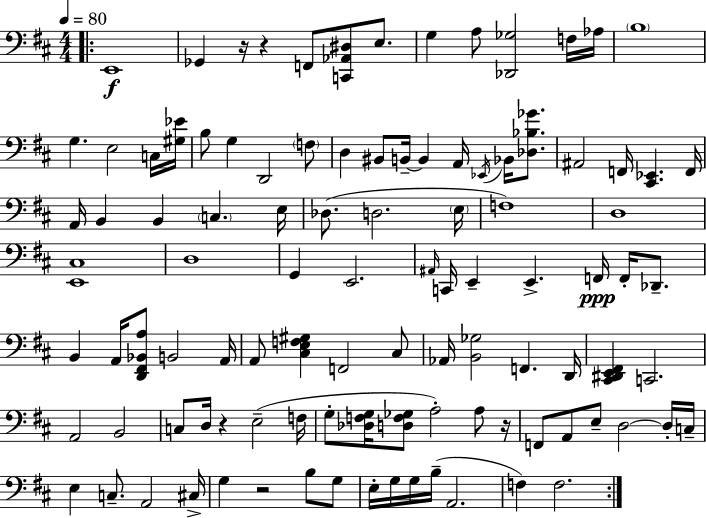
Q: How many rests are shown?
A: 5